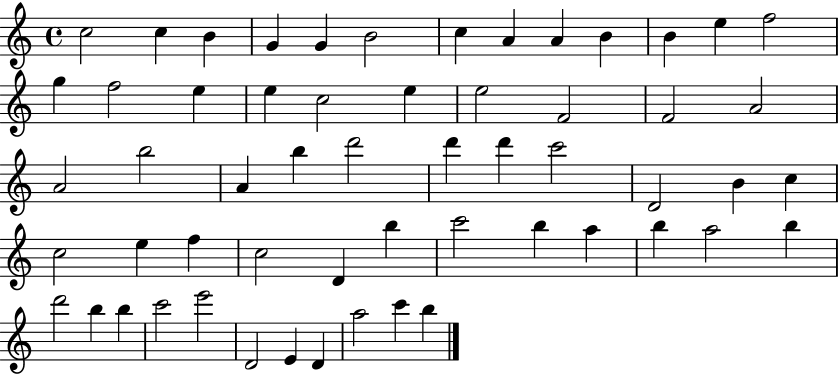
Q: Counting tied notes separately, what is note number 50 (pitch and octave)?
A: C6